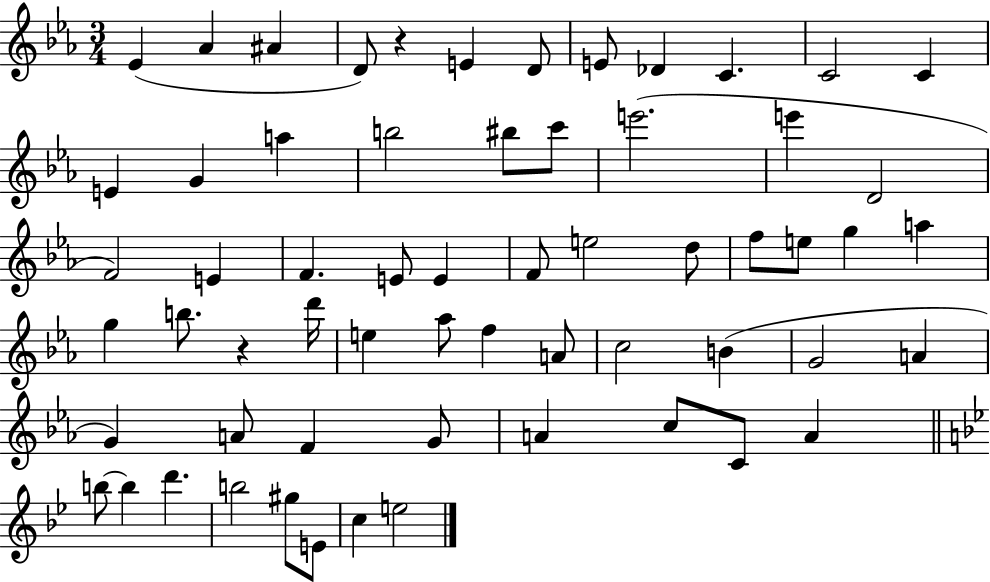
{
  \clef treble
  \numericTimeSignature
  \time 3/4
  \key ees \major
  ees'4( aes'4 ais'4 | d'8) r4 e'4 d'8 | e'8 des'4 c'4. | c'2 c'4 | \break e'4 g'4 a''4 | b''2 bis''8 c'''8 | e'''2.( | e'''4 d'2 | \break f'2) e'4 | f'4. e'8 e'4 | f'8 e''2 d''8 | f''8 e''8 g''4 a''4 | \break g''4 b''8. r4 d'''16 | e''4 aes''8 f''4 a'8 | c''2 b'4( | g'2 a'4 | \break g'4) a'8 f'4 g'8 | a'4 c''8 c'8 a'4 | \bar "||" \break \key g \minor b''8~ b''4 d'''4. | b''2 gis''8 e'8 | c''4 e''2 | \bar "|."
}